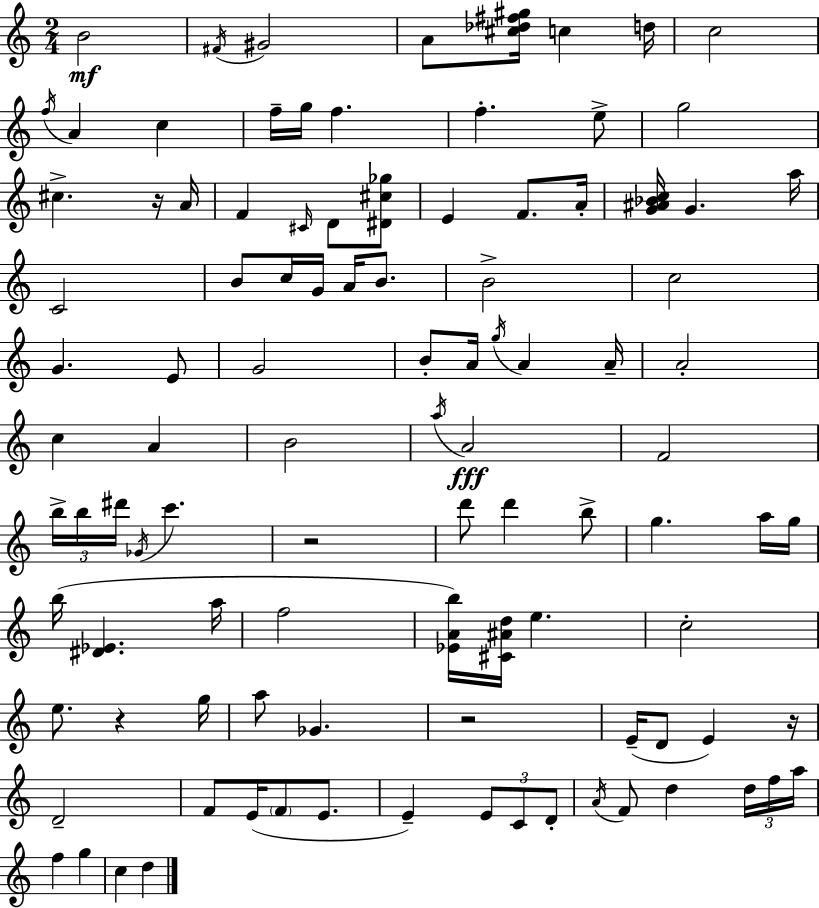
X:1
T:
M:2/4
L:1/8
K:Am
!mf!B4 | {/^F/2} ^G4 | A [^c_d^f^g]/2 =c2 =d/2 | c4 |
{/f/2} A2 c2 | !tenuto!f/2 g/2 f3 | .f3 !accent!e | g4 |
!accent!^c3 z/2 A/2 | F2 {^C/2} D [^D^c_g] | E2 F3/2 .A/2 | [G^A_Bc]/2 G3 =a/2 |
C4 | B c/2 G/2 A/2 B3/2 | !accent!B4 | c4 |
G3 E | G4 | .B A/2 {/g/2} A2 !tenuto!A/2 | .A4 |
c2 A2 | B4 | {/a/2} !fff!A4 | F4 |
(3!accent!b/2 b/2 ^d'/2 {/_G/2} c'3 | z4 | d' d'2 !accent!b | g3 a/2 g/2 |
(b/2 [^D_E]3 a/2 | f4 | [_EAb]/2) [^C^Ad]/2 =e3 | .c4 |
e3/2 z2 g/2 | a _G3 | z4 | (!tenuto!E/2 D E2) z/2 |
!tenuto!D4 | F (E/2 F E3/2 | !tenuto!E2) (3E C .D | {/A/2} F d2 (3d/2 f/2 a/2 |
f2 g2 | c2 d2 |]